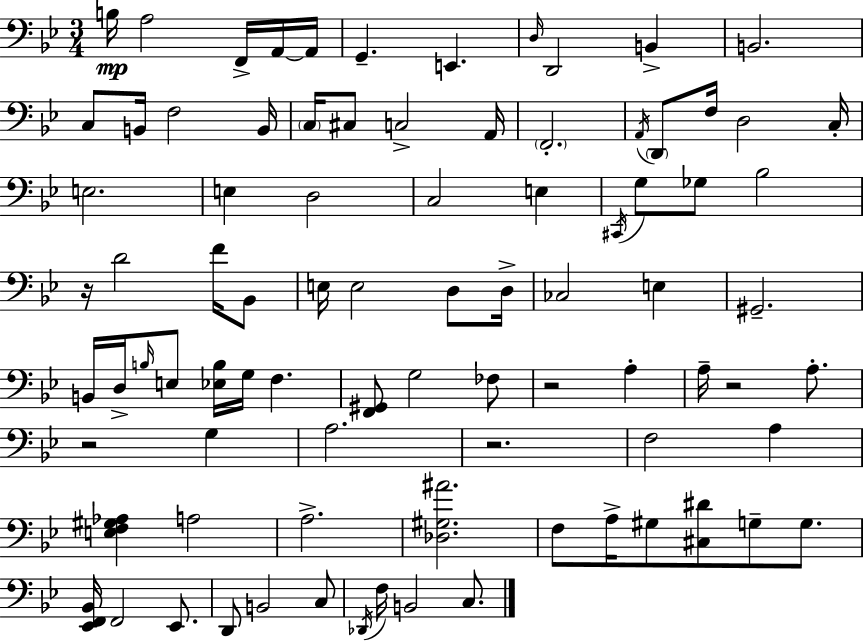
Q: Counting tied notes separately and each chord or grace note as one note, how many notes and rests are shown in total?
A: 86